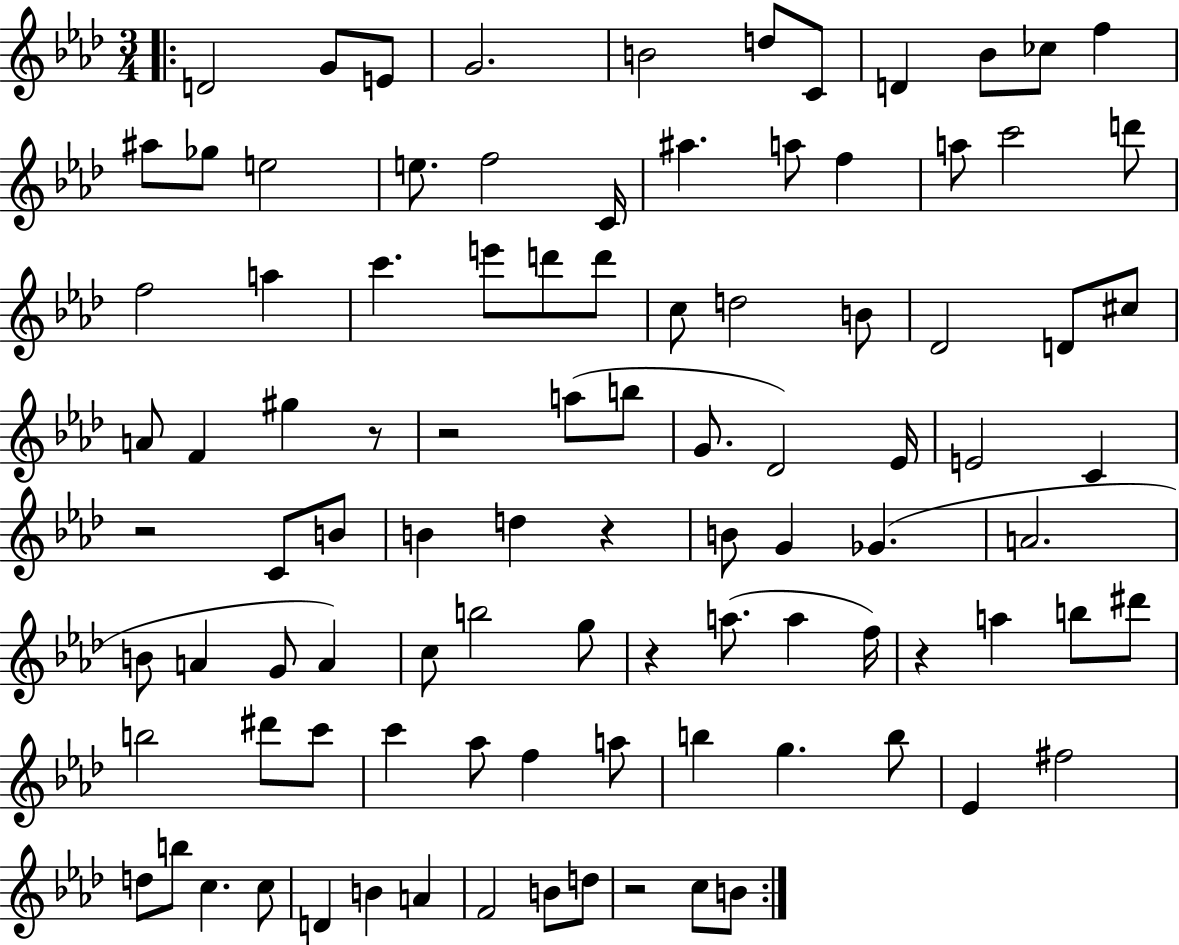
{
  \clef treble
  \numericTimeSignature
  \time 3/4
  \key aes \major
  \repeat volta 2 { \bar ".|:" d'2 g'8 e'8 | g'2. | b'2 d''8 c'8 | d'4 bes'8 ces''8 f''4 | \break ais''8 ges''8 e''2 | e''8. f''2 c'16 | ais''4. a''8 f''4 | a''8 c'''2 d'''8 | \break f''2 a''4 | c'''4. e'''8 d'''8 d'''8 | c''8 d''2 b'8 | des'2 d'8 cis''8 | \break a'8 f'4 gis''4 r8 | r2 a''8( b''8 | g'8. des'2) ees'16 | e'2 c'4 | \break r2 c'8 b'8 | b'4 d''4 r4 | b'8 g'4 ges'4.( | a'2. | \break b'8 a'4 g'8 a'4) | c''8 b''2 g''8 | r4 a''8.( a''4 f''16) | r4 a''4 b''8 dis'''8 | \break b''2 dis'''8 c'''8 | c'''4 aes''8 f''4 a''8 | b''4 g''4. b''8 | ees'4 fis''2 | \break d''8 b''8 c''4. c''8 | d'4 b'4 a'4 | f'2 b'8 d''8 | r2 c''8 b'8 | \break }
}